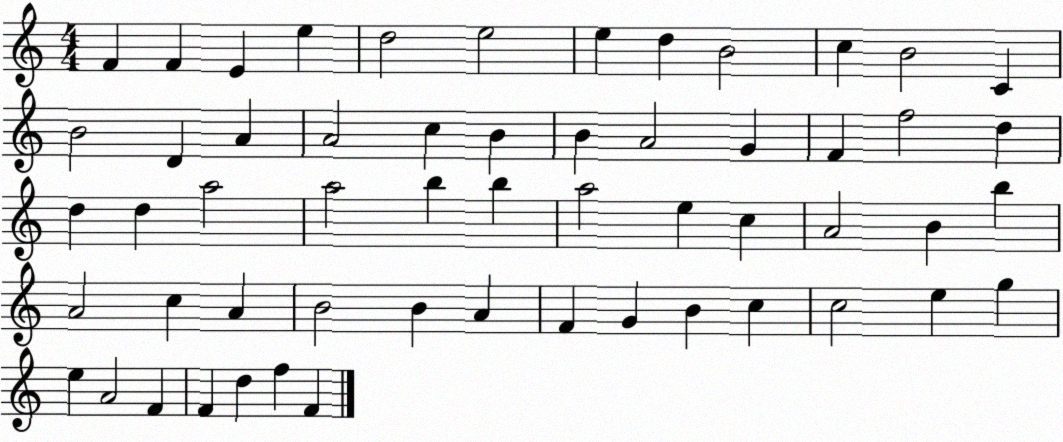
X:1
T:
M:4/4
L:1/8
K:C
F2 F2 E2 e2 | d4 e4 | e2 d2 B4 | c2 B4 C2 |
B4 D2 A2 | A4 c2 B2 | B2 A4 G2 | F2 f4 d2 |
d2 d2 a4 | a4 b2 b2 | a4 e2 c2 | A4 B2 b2 |
A4 c2 A2 | B4 B2 A2 | F2 G2 B2 c2 | c4 e2 g2 |
e2 A4 F2 | F2 d2 f2 F2 |]